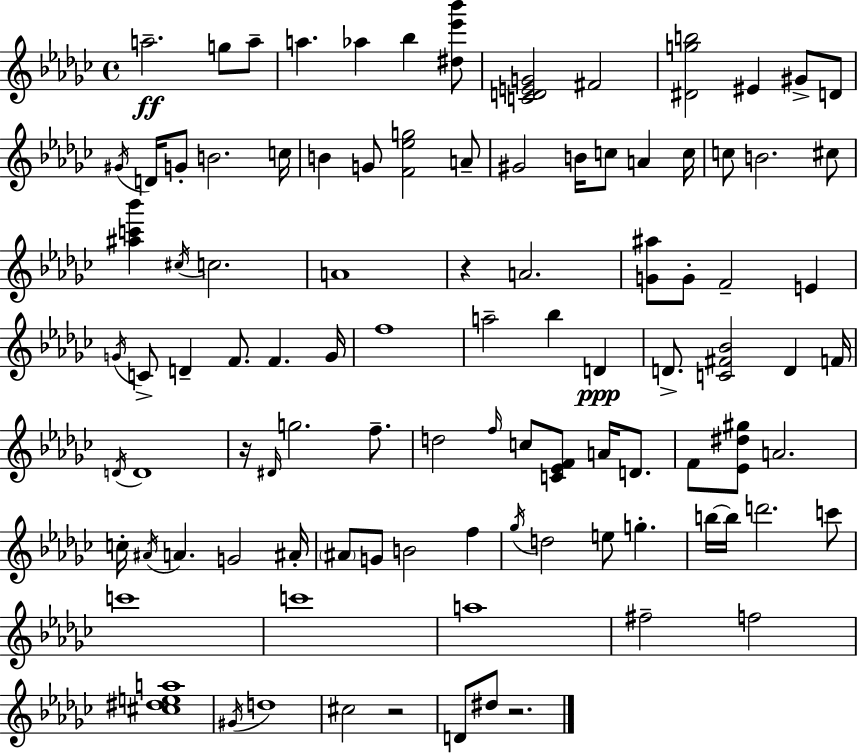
A5/h. G5/e A5/e A5/q. Ab5/q Bb5/q [D#5,Eb6,Bb6]/e [C4,D4,E4,G4]/h F#4/h [D#4,G5,B5]/h E#4/q G#4/e D4/e {G#4/s} D4/s G4/e B4/h. C5/s B4/q G4/e [F4,Eb5,G5]/h A4/e G#4/h B4/s C5/e A4/q C5/s C5/e B4/h. C#5/e [A#5,C6,Bb6]/q {C#5/s} C5/h. A4/w R/q A4/h. [G4,A#5]/e G4/e F4/h E4/q {G4/s} C4/e D4/q F4/e. F4/q. G4/s F5/w A5/h Bb5/q D4/q D4/e. [C4,F#4,Bb4]/h D4/q F4/s {D4/s} D4/w R/s {D#4/s} G5/h. F5/e. D5/h {F5/s} C5/e [C4,Eb4,F4]/e A4/s D4/e. F4/e [Eb4,D#5,G#5]/e A4/h. C5/s {A#4/s} A4/q. G4/h A#4/s A#4/e G4/e B4/h F5/q {Gb5/s} D5/h E5/e G5/q. B5/s B5/s D6/h. C6/e C6/w C6/w A5/w F#5/h F5/h [C#5,D#5,E5,A5]/w {G#4/s} D5/w C#5/h R/h D4/e D#5/e R/h.